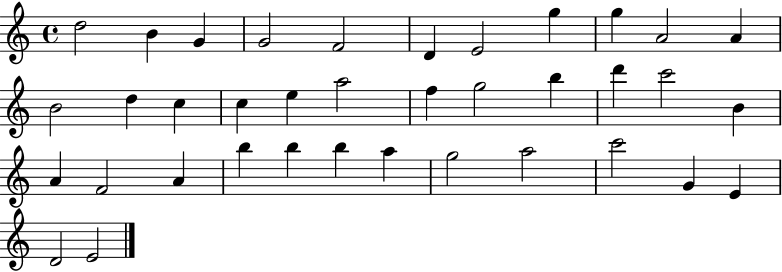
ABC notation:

X:1
T:
M:C
L:1/8
K:C
d4 B2 G2 | G4 F4 | D2 E4 g2 | g2 A4 A2 |
B4 d2 c2 | c2 e2 a4 | f2 g4 b2 | d'2 c'4 B2 |
A2 F4 A2 | b2 b2 b2 a2 | g4 a4 | c'4 G2 E2 |
D4 E4 |]